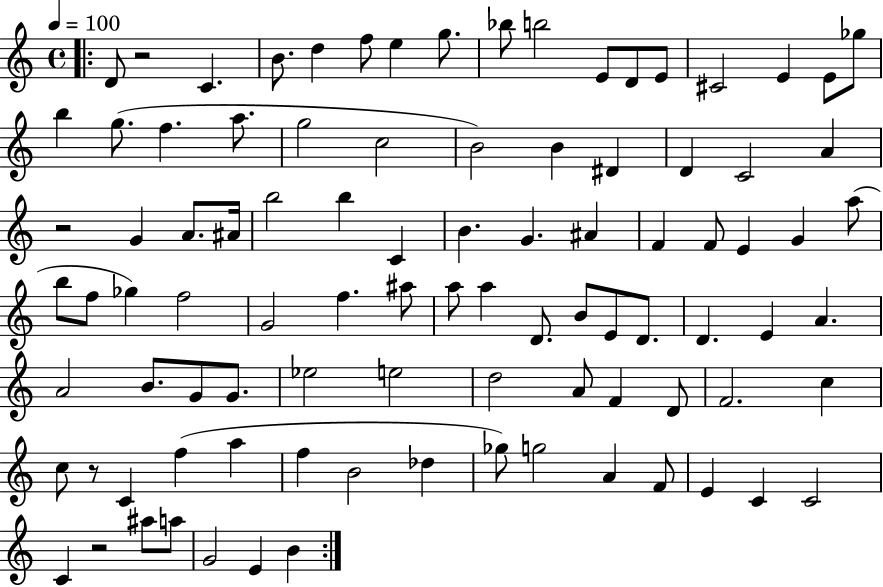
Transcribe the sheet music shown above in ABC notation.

X:1
T:
M:C
L:1/8
Q:1/4=100
K:C
|: D z4 C3 | B3/2 d2 f e2 g3/2 | _b =b4 E D E | ^C4 E2 E _g |
b2 (g3/2 f3 a3/2 | g4 c4 | B4) B2 ^D2 | D2 C4 A2 |
z4 G2 A3/2 ^A/2 | b4 b2 C2 | B3 G3 ^A2 | F2 F E2 G2 (a |
b f _g2) f4 | G4 f3 ^a | a a2 D3/2 B E D3/2 | D3 E2 A3 |
A4 B3/2 G G3/2 | _e4 =e4 | d4 A F2 D | F6 c2 |
c z C2 (f2 a2 | f2 B4 _d2 | _g) =g4 A2 F | E2 C2 C4 |
C2 z4 ^a =a | G4 E2 B2 :|